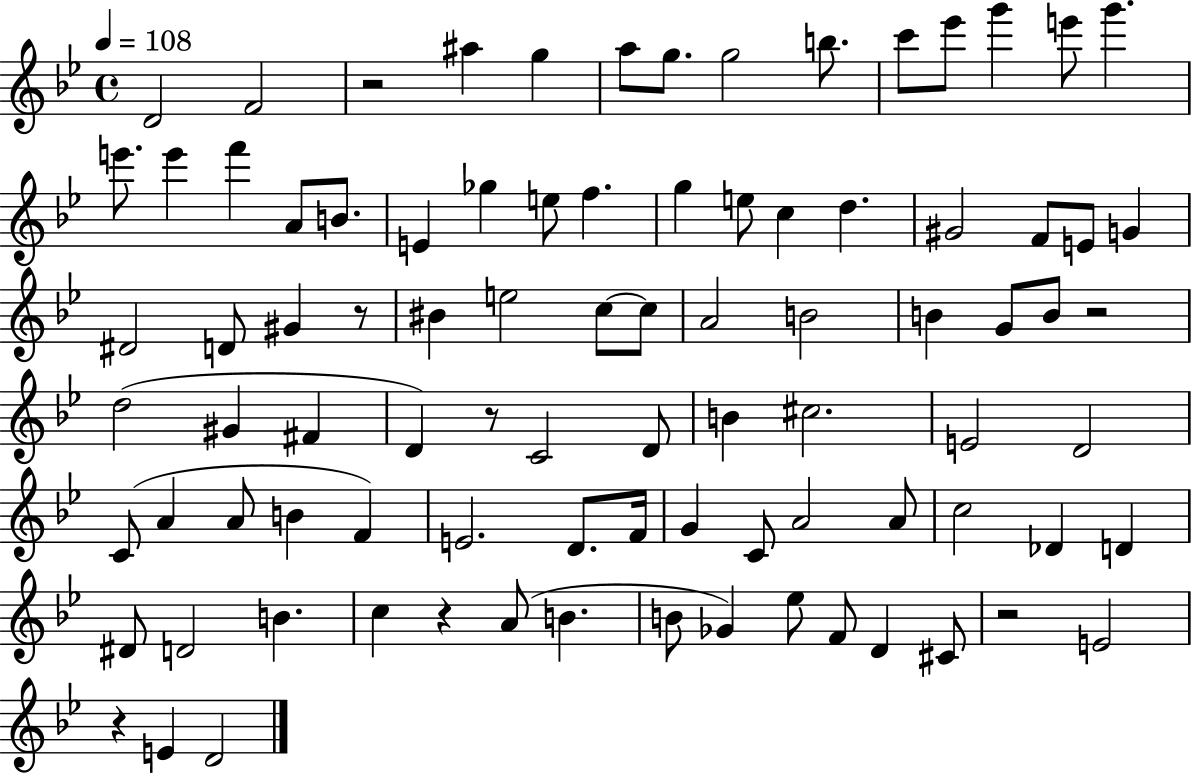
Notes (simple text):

D4/h F4/h R/h A#5/q G5/q A5/e G5/e. G5/h B5/e. C6/e Eb6/e G6/q E6/e G6/q. E6/e. E6/q F6/q A4/e B4/e. E4/q Gb5/q E5/e F5/q. G5/q E5/e C5/q D5/q. G#4/h F4/e E4/e G4/q D#4/h D4/e G#4/q R/e B#4/q E5/h C5/e C5/e A4/h B4/h B4/q G4/e B4/e R/h D5/h G#4/q F#4/q D4/q R/e C4/h D4/e B4/q C#5/h. E4/h D4/h C4/e A4/q A4/e B4/q F4/q E4/h. D4/e. F4/s G4/q C4/e A4/h A4/e C5/h Db4/q D4/q D#4/e D4/h B4/q. C5/q R/q A4/e B4/q. B4/e Gb4/q Eb5/e F4/e D4/q C#4/e R/h E4/h R/q E4/q D4/h